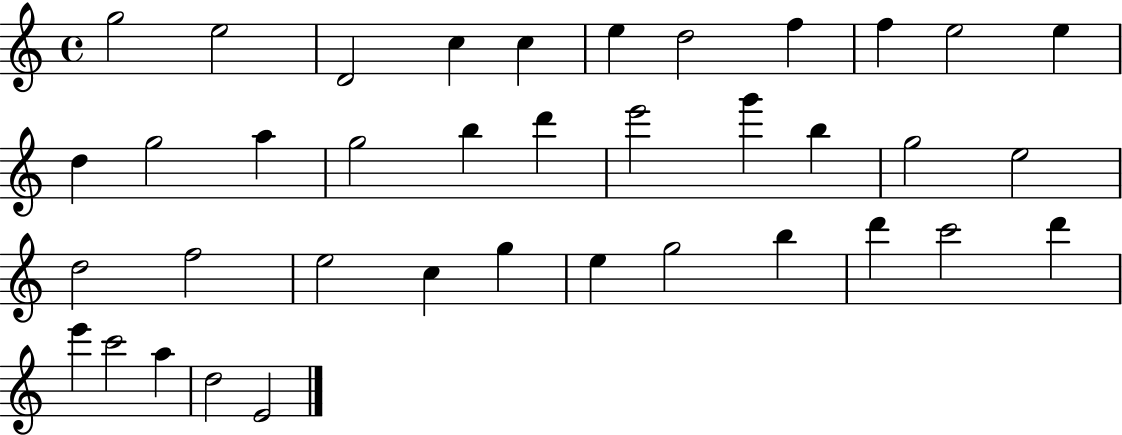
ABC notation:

X:1
T:
M:C
L:1/8
K:C
g4 e4 | D4 c2 c2 | e2 d4 f2 | f2 e4 e2 |
d2 g4 a2 | g4 b2 d'2 | e'4 g'2 b2 | g4 e4 |
d4 f4 | e4 c2 g2 | e2 g4 b2 | d'2 c'4 d'2 |
e'2 c'4 a2 | d4 E4 |]